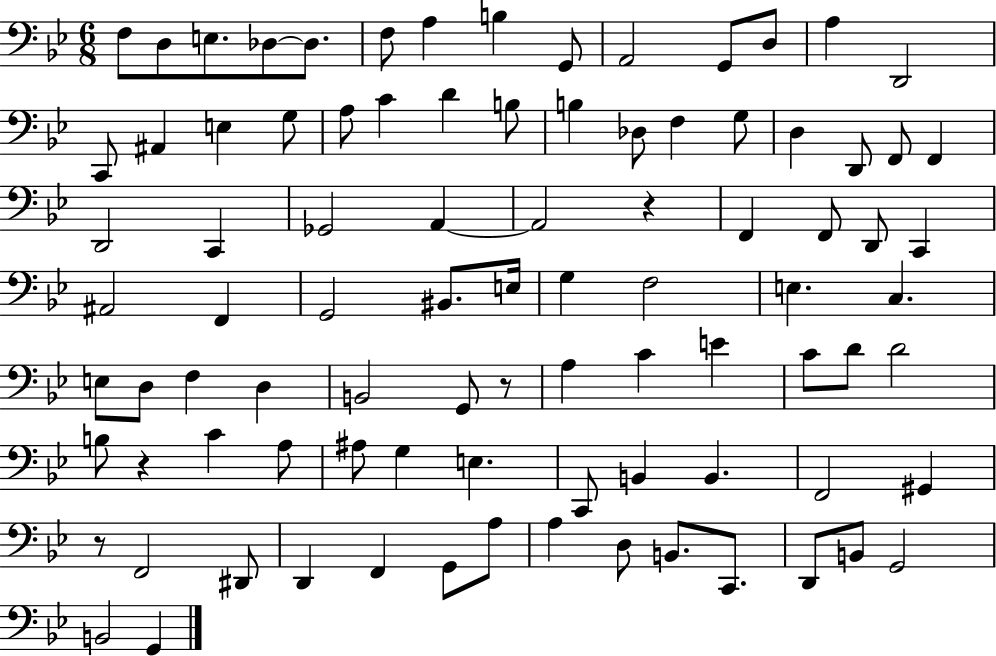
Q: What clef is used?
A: bass